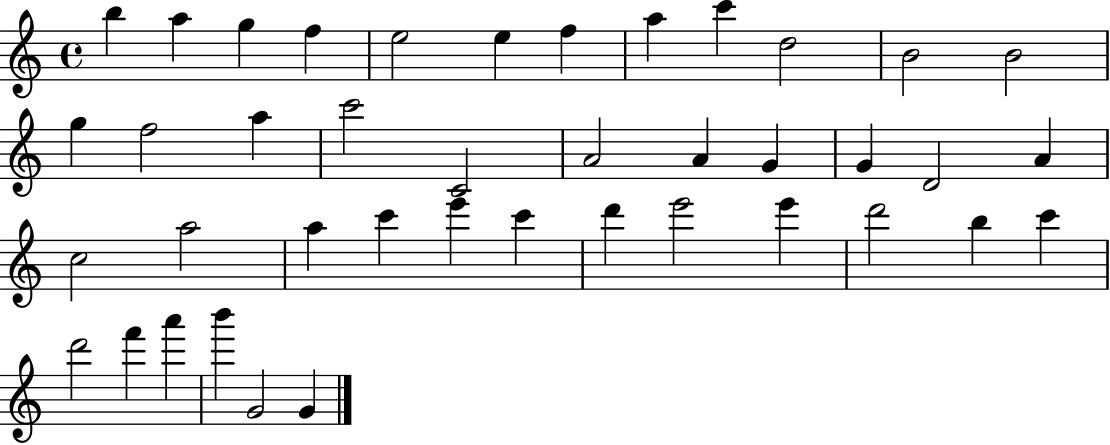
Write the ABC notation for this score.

X:1
T:
M:C
L:1/8
K:C
b2 a2 g2 f2 | e4 e2 f2 | a2 c'2 d4 | B4 B4 |
g2 f4 a2 | c'4 C4 | A4 A2 G2 | G2 D4 A2 |
c4 a4 | a2 c'2 e'2 c'2 | d'2 e'4 e'2 | d'4 b2 c'2 |
d'4 f'2 a'2 | b'2 G4 G2 |]